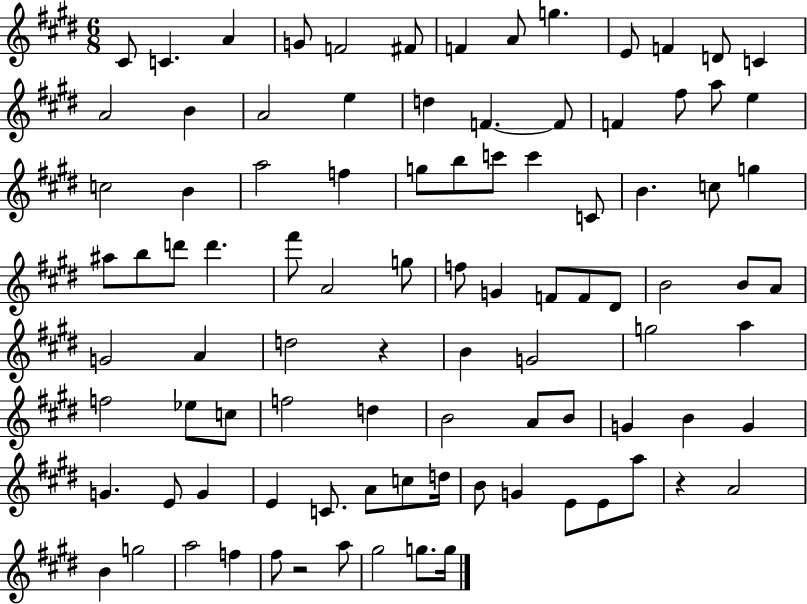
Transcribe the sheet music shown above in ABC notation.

X:1
T:
M:6/8
L:1/8
K:E
C =C3 A2 | =G =F4 ^F | =F2 A =g3 | E =F2 =D =C2 |
A4 B2 | A4 e2 | =d2 =F3- =F | =F2 ^f a e2 |
=c4 B2 | a4 =f2 | =g b =c' =c'2 =C | B3 =c =g2 |
^a b =d' =d'3 | f' A4 =g | =f =G2 =F =F D | B4 B A |
=G4 A2 | =d4 z2 | B2 =G4 | =g4 a2 |
=f4 _e =c | =f4 =d2 | B4 A B | =G2 B2 =G2 |
=G3 E =G2 | E2 =C3/2 A =c =d/2 | B =G2 E E a | z2 A4 |
B2 =g4 | a4 =f2 | f z4 a | g4 =g3/2 =g/2 |]